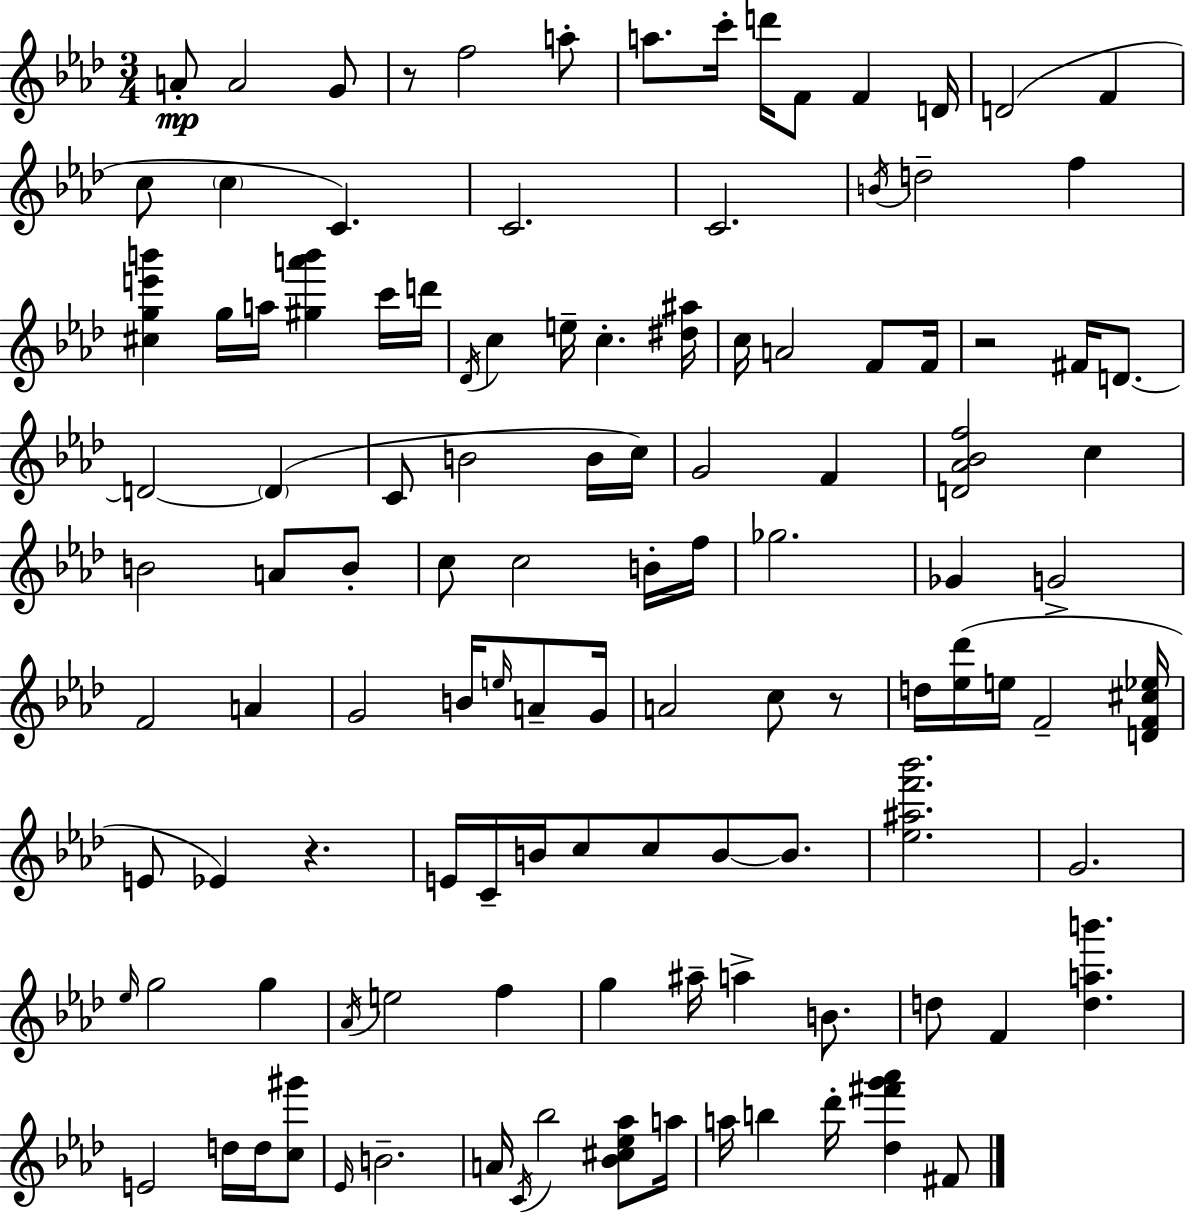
{
  \clef treble
  \numericTimeSignature
  \time 3/4
  \key aes \major
  a'8-.\mp a'2 g'8 | r8 f''2 a''8-. | a''8. c'''16-. d'''16 f'8 f'4 d'16 | d'2( f'4 | \break c''8 \parenthesize c''4 c'4.) | c'2. | c'2. | \acciaccatura { b'16 } d''2-- f''4 | \break <cis'' g'' e''' b'''>4 g''16 a''16 <gis'' a''' b'''>4 c'''16 d'''16 | \acciaccatura { des'16 } c''4 e''16-- c''4.-. <dis'' ais''>16 | c''16 a'2 f'8 f'16 | r2 fis'16 d'8.~ | \break d'2~ \parenthesize d'4( | c'8 b'2 b'16 c''16) | g'2 f'4 | <d' aes' bes' f''>2 c''4 | \break b'2 a'8 b'8-. | c''8 c''2 b'16-. f''16 | ges''2. | ges'4 g'2-> | \break f'2 a'4 | g'2 b'16 \grace { e''16 } a'8-- g'16 | a'2 c''8 r8 | d''16 <ees'' des'''>16( e''16 f'2-- <d' f' cis'' ees''>16 | \break e'8 ees'4) r4. | e'16 c'16-- b'16 c''8 c''8 b'8~ b'8. | <ees'' ais'' f''' bes'''>2. | g'2. | \break \grace { ees''16 } g''2 g''4 | \acciaccatura { aes'16 } e''2 f''4 | g''4 ais''16-- a''4-> b'8. | d''8 f'4 <d'' a'' b'''>4. | \break e'2 d''16 d''16 <c'' gis'''>8 | \grace { ees'16 } b'2.-- | a'16 \acciaccatura { c'16 } bes''2 <bes' cis'' ees'' aes''>8 a''16 | a''16 b''4 des'''16-. <des'' fis''' g''' aes'''>4 fis'8 | \break \bar "|."
}